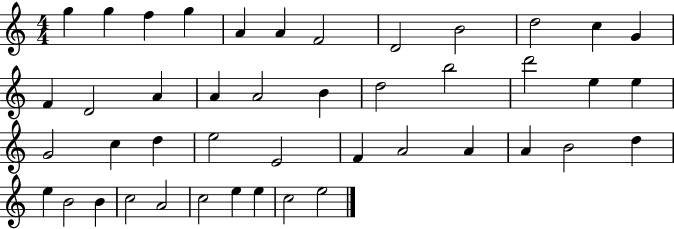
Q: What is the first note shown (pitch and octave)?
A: G5